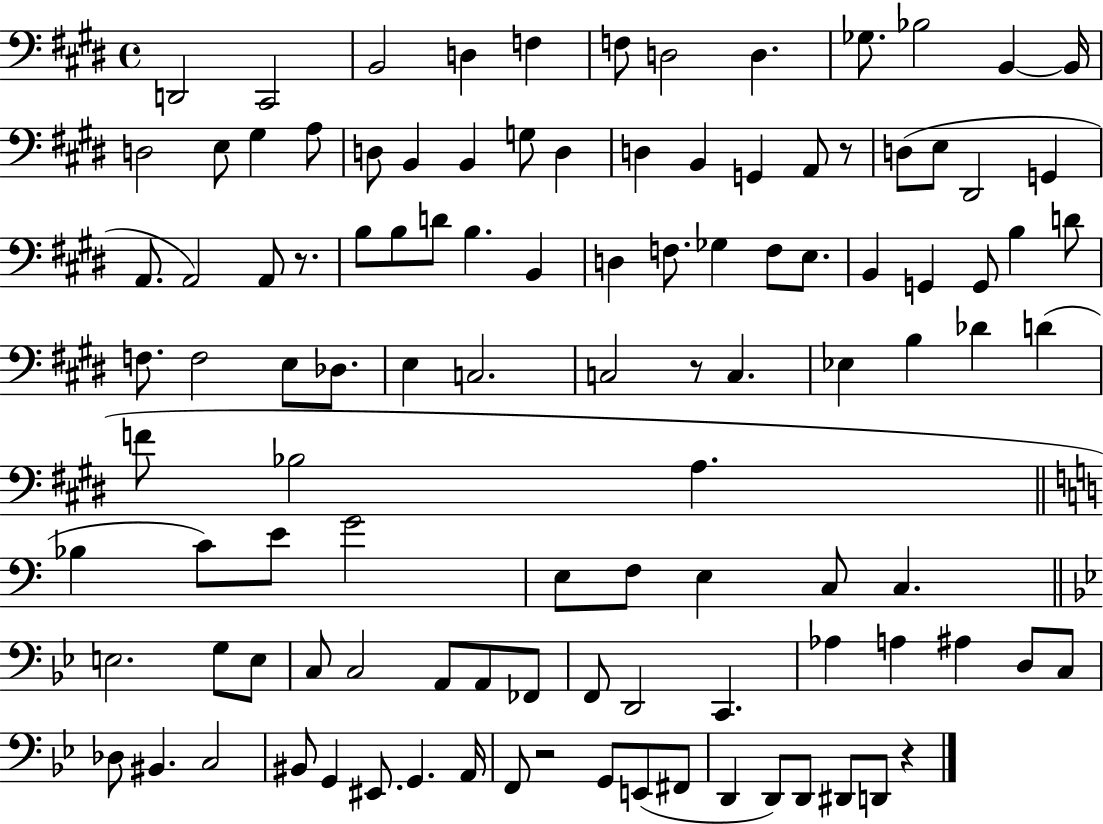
X:1
T:
M:C
L:1/8
K:E clef=bass
=D,,4 C,,4 | B,,4 =D,2 =F,2 | =F, =D,4 =D,3 | _G,3/2 _B,4 =B,,2- =B,,/2 |
=D,4 E, G,2 A, | =D, B,,2 B,,2 =G, =D,2 | =D,2 B,,2 =G,,2 A,, z | (=D, E, ^D,,4 =G,,2 |
A,,3/2 A,,4) A,, z3/2 | B, B, =D B,3 B,,2 | =D,2 =F,3/2 _G,2 =F, E,3/2 | B,,2 =G,,2 =G,, B,2 =D |
=F,3/2 =F,4 E, _D,3/2 | E,2 =C,6 | =C,4 z =C,3 | _E,2 B,2 _D2 (=D2 |
=F _B,4 A,3 ||
K:Am clef=bass
_B,2 C) E G4 | E, F, E,2 C, C,3 ||
K:Bb clef=bass
=E,6 G, =E, | C, C,4 A,, A,, _F,, | F,, D,,4 C,,3 | _A,2 =A,2 ^A,2 D, C, |
_D, ^B,,3 C,4 | ^B,, G,,2 ^E,,3/2 G,,3 A,,/2 | F,, z4 G,, (=E,, ^F,, | D,,2 D,,) D,, ^D,, =D,, z2 |]